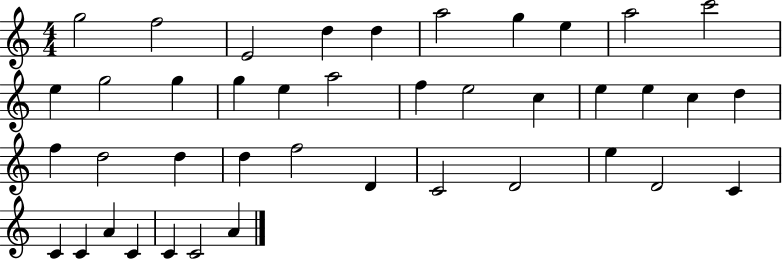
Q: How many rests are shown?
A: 0